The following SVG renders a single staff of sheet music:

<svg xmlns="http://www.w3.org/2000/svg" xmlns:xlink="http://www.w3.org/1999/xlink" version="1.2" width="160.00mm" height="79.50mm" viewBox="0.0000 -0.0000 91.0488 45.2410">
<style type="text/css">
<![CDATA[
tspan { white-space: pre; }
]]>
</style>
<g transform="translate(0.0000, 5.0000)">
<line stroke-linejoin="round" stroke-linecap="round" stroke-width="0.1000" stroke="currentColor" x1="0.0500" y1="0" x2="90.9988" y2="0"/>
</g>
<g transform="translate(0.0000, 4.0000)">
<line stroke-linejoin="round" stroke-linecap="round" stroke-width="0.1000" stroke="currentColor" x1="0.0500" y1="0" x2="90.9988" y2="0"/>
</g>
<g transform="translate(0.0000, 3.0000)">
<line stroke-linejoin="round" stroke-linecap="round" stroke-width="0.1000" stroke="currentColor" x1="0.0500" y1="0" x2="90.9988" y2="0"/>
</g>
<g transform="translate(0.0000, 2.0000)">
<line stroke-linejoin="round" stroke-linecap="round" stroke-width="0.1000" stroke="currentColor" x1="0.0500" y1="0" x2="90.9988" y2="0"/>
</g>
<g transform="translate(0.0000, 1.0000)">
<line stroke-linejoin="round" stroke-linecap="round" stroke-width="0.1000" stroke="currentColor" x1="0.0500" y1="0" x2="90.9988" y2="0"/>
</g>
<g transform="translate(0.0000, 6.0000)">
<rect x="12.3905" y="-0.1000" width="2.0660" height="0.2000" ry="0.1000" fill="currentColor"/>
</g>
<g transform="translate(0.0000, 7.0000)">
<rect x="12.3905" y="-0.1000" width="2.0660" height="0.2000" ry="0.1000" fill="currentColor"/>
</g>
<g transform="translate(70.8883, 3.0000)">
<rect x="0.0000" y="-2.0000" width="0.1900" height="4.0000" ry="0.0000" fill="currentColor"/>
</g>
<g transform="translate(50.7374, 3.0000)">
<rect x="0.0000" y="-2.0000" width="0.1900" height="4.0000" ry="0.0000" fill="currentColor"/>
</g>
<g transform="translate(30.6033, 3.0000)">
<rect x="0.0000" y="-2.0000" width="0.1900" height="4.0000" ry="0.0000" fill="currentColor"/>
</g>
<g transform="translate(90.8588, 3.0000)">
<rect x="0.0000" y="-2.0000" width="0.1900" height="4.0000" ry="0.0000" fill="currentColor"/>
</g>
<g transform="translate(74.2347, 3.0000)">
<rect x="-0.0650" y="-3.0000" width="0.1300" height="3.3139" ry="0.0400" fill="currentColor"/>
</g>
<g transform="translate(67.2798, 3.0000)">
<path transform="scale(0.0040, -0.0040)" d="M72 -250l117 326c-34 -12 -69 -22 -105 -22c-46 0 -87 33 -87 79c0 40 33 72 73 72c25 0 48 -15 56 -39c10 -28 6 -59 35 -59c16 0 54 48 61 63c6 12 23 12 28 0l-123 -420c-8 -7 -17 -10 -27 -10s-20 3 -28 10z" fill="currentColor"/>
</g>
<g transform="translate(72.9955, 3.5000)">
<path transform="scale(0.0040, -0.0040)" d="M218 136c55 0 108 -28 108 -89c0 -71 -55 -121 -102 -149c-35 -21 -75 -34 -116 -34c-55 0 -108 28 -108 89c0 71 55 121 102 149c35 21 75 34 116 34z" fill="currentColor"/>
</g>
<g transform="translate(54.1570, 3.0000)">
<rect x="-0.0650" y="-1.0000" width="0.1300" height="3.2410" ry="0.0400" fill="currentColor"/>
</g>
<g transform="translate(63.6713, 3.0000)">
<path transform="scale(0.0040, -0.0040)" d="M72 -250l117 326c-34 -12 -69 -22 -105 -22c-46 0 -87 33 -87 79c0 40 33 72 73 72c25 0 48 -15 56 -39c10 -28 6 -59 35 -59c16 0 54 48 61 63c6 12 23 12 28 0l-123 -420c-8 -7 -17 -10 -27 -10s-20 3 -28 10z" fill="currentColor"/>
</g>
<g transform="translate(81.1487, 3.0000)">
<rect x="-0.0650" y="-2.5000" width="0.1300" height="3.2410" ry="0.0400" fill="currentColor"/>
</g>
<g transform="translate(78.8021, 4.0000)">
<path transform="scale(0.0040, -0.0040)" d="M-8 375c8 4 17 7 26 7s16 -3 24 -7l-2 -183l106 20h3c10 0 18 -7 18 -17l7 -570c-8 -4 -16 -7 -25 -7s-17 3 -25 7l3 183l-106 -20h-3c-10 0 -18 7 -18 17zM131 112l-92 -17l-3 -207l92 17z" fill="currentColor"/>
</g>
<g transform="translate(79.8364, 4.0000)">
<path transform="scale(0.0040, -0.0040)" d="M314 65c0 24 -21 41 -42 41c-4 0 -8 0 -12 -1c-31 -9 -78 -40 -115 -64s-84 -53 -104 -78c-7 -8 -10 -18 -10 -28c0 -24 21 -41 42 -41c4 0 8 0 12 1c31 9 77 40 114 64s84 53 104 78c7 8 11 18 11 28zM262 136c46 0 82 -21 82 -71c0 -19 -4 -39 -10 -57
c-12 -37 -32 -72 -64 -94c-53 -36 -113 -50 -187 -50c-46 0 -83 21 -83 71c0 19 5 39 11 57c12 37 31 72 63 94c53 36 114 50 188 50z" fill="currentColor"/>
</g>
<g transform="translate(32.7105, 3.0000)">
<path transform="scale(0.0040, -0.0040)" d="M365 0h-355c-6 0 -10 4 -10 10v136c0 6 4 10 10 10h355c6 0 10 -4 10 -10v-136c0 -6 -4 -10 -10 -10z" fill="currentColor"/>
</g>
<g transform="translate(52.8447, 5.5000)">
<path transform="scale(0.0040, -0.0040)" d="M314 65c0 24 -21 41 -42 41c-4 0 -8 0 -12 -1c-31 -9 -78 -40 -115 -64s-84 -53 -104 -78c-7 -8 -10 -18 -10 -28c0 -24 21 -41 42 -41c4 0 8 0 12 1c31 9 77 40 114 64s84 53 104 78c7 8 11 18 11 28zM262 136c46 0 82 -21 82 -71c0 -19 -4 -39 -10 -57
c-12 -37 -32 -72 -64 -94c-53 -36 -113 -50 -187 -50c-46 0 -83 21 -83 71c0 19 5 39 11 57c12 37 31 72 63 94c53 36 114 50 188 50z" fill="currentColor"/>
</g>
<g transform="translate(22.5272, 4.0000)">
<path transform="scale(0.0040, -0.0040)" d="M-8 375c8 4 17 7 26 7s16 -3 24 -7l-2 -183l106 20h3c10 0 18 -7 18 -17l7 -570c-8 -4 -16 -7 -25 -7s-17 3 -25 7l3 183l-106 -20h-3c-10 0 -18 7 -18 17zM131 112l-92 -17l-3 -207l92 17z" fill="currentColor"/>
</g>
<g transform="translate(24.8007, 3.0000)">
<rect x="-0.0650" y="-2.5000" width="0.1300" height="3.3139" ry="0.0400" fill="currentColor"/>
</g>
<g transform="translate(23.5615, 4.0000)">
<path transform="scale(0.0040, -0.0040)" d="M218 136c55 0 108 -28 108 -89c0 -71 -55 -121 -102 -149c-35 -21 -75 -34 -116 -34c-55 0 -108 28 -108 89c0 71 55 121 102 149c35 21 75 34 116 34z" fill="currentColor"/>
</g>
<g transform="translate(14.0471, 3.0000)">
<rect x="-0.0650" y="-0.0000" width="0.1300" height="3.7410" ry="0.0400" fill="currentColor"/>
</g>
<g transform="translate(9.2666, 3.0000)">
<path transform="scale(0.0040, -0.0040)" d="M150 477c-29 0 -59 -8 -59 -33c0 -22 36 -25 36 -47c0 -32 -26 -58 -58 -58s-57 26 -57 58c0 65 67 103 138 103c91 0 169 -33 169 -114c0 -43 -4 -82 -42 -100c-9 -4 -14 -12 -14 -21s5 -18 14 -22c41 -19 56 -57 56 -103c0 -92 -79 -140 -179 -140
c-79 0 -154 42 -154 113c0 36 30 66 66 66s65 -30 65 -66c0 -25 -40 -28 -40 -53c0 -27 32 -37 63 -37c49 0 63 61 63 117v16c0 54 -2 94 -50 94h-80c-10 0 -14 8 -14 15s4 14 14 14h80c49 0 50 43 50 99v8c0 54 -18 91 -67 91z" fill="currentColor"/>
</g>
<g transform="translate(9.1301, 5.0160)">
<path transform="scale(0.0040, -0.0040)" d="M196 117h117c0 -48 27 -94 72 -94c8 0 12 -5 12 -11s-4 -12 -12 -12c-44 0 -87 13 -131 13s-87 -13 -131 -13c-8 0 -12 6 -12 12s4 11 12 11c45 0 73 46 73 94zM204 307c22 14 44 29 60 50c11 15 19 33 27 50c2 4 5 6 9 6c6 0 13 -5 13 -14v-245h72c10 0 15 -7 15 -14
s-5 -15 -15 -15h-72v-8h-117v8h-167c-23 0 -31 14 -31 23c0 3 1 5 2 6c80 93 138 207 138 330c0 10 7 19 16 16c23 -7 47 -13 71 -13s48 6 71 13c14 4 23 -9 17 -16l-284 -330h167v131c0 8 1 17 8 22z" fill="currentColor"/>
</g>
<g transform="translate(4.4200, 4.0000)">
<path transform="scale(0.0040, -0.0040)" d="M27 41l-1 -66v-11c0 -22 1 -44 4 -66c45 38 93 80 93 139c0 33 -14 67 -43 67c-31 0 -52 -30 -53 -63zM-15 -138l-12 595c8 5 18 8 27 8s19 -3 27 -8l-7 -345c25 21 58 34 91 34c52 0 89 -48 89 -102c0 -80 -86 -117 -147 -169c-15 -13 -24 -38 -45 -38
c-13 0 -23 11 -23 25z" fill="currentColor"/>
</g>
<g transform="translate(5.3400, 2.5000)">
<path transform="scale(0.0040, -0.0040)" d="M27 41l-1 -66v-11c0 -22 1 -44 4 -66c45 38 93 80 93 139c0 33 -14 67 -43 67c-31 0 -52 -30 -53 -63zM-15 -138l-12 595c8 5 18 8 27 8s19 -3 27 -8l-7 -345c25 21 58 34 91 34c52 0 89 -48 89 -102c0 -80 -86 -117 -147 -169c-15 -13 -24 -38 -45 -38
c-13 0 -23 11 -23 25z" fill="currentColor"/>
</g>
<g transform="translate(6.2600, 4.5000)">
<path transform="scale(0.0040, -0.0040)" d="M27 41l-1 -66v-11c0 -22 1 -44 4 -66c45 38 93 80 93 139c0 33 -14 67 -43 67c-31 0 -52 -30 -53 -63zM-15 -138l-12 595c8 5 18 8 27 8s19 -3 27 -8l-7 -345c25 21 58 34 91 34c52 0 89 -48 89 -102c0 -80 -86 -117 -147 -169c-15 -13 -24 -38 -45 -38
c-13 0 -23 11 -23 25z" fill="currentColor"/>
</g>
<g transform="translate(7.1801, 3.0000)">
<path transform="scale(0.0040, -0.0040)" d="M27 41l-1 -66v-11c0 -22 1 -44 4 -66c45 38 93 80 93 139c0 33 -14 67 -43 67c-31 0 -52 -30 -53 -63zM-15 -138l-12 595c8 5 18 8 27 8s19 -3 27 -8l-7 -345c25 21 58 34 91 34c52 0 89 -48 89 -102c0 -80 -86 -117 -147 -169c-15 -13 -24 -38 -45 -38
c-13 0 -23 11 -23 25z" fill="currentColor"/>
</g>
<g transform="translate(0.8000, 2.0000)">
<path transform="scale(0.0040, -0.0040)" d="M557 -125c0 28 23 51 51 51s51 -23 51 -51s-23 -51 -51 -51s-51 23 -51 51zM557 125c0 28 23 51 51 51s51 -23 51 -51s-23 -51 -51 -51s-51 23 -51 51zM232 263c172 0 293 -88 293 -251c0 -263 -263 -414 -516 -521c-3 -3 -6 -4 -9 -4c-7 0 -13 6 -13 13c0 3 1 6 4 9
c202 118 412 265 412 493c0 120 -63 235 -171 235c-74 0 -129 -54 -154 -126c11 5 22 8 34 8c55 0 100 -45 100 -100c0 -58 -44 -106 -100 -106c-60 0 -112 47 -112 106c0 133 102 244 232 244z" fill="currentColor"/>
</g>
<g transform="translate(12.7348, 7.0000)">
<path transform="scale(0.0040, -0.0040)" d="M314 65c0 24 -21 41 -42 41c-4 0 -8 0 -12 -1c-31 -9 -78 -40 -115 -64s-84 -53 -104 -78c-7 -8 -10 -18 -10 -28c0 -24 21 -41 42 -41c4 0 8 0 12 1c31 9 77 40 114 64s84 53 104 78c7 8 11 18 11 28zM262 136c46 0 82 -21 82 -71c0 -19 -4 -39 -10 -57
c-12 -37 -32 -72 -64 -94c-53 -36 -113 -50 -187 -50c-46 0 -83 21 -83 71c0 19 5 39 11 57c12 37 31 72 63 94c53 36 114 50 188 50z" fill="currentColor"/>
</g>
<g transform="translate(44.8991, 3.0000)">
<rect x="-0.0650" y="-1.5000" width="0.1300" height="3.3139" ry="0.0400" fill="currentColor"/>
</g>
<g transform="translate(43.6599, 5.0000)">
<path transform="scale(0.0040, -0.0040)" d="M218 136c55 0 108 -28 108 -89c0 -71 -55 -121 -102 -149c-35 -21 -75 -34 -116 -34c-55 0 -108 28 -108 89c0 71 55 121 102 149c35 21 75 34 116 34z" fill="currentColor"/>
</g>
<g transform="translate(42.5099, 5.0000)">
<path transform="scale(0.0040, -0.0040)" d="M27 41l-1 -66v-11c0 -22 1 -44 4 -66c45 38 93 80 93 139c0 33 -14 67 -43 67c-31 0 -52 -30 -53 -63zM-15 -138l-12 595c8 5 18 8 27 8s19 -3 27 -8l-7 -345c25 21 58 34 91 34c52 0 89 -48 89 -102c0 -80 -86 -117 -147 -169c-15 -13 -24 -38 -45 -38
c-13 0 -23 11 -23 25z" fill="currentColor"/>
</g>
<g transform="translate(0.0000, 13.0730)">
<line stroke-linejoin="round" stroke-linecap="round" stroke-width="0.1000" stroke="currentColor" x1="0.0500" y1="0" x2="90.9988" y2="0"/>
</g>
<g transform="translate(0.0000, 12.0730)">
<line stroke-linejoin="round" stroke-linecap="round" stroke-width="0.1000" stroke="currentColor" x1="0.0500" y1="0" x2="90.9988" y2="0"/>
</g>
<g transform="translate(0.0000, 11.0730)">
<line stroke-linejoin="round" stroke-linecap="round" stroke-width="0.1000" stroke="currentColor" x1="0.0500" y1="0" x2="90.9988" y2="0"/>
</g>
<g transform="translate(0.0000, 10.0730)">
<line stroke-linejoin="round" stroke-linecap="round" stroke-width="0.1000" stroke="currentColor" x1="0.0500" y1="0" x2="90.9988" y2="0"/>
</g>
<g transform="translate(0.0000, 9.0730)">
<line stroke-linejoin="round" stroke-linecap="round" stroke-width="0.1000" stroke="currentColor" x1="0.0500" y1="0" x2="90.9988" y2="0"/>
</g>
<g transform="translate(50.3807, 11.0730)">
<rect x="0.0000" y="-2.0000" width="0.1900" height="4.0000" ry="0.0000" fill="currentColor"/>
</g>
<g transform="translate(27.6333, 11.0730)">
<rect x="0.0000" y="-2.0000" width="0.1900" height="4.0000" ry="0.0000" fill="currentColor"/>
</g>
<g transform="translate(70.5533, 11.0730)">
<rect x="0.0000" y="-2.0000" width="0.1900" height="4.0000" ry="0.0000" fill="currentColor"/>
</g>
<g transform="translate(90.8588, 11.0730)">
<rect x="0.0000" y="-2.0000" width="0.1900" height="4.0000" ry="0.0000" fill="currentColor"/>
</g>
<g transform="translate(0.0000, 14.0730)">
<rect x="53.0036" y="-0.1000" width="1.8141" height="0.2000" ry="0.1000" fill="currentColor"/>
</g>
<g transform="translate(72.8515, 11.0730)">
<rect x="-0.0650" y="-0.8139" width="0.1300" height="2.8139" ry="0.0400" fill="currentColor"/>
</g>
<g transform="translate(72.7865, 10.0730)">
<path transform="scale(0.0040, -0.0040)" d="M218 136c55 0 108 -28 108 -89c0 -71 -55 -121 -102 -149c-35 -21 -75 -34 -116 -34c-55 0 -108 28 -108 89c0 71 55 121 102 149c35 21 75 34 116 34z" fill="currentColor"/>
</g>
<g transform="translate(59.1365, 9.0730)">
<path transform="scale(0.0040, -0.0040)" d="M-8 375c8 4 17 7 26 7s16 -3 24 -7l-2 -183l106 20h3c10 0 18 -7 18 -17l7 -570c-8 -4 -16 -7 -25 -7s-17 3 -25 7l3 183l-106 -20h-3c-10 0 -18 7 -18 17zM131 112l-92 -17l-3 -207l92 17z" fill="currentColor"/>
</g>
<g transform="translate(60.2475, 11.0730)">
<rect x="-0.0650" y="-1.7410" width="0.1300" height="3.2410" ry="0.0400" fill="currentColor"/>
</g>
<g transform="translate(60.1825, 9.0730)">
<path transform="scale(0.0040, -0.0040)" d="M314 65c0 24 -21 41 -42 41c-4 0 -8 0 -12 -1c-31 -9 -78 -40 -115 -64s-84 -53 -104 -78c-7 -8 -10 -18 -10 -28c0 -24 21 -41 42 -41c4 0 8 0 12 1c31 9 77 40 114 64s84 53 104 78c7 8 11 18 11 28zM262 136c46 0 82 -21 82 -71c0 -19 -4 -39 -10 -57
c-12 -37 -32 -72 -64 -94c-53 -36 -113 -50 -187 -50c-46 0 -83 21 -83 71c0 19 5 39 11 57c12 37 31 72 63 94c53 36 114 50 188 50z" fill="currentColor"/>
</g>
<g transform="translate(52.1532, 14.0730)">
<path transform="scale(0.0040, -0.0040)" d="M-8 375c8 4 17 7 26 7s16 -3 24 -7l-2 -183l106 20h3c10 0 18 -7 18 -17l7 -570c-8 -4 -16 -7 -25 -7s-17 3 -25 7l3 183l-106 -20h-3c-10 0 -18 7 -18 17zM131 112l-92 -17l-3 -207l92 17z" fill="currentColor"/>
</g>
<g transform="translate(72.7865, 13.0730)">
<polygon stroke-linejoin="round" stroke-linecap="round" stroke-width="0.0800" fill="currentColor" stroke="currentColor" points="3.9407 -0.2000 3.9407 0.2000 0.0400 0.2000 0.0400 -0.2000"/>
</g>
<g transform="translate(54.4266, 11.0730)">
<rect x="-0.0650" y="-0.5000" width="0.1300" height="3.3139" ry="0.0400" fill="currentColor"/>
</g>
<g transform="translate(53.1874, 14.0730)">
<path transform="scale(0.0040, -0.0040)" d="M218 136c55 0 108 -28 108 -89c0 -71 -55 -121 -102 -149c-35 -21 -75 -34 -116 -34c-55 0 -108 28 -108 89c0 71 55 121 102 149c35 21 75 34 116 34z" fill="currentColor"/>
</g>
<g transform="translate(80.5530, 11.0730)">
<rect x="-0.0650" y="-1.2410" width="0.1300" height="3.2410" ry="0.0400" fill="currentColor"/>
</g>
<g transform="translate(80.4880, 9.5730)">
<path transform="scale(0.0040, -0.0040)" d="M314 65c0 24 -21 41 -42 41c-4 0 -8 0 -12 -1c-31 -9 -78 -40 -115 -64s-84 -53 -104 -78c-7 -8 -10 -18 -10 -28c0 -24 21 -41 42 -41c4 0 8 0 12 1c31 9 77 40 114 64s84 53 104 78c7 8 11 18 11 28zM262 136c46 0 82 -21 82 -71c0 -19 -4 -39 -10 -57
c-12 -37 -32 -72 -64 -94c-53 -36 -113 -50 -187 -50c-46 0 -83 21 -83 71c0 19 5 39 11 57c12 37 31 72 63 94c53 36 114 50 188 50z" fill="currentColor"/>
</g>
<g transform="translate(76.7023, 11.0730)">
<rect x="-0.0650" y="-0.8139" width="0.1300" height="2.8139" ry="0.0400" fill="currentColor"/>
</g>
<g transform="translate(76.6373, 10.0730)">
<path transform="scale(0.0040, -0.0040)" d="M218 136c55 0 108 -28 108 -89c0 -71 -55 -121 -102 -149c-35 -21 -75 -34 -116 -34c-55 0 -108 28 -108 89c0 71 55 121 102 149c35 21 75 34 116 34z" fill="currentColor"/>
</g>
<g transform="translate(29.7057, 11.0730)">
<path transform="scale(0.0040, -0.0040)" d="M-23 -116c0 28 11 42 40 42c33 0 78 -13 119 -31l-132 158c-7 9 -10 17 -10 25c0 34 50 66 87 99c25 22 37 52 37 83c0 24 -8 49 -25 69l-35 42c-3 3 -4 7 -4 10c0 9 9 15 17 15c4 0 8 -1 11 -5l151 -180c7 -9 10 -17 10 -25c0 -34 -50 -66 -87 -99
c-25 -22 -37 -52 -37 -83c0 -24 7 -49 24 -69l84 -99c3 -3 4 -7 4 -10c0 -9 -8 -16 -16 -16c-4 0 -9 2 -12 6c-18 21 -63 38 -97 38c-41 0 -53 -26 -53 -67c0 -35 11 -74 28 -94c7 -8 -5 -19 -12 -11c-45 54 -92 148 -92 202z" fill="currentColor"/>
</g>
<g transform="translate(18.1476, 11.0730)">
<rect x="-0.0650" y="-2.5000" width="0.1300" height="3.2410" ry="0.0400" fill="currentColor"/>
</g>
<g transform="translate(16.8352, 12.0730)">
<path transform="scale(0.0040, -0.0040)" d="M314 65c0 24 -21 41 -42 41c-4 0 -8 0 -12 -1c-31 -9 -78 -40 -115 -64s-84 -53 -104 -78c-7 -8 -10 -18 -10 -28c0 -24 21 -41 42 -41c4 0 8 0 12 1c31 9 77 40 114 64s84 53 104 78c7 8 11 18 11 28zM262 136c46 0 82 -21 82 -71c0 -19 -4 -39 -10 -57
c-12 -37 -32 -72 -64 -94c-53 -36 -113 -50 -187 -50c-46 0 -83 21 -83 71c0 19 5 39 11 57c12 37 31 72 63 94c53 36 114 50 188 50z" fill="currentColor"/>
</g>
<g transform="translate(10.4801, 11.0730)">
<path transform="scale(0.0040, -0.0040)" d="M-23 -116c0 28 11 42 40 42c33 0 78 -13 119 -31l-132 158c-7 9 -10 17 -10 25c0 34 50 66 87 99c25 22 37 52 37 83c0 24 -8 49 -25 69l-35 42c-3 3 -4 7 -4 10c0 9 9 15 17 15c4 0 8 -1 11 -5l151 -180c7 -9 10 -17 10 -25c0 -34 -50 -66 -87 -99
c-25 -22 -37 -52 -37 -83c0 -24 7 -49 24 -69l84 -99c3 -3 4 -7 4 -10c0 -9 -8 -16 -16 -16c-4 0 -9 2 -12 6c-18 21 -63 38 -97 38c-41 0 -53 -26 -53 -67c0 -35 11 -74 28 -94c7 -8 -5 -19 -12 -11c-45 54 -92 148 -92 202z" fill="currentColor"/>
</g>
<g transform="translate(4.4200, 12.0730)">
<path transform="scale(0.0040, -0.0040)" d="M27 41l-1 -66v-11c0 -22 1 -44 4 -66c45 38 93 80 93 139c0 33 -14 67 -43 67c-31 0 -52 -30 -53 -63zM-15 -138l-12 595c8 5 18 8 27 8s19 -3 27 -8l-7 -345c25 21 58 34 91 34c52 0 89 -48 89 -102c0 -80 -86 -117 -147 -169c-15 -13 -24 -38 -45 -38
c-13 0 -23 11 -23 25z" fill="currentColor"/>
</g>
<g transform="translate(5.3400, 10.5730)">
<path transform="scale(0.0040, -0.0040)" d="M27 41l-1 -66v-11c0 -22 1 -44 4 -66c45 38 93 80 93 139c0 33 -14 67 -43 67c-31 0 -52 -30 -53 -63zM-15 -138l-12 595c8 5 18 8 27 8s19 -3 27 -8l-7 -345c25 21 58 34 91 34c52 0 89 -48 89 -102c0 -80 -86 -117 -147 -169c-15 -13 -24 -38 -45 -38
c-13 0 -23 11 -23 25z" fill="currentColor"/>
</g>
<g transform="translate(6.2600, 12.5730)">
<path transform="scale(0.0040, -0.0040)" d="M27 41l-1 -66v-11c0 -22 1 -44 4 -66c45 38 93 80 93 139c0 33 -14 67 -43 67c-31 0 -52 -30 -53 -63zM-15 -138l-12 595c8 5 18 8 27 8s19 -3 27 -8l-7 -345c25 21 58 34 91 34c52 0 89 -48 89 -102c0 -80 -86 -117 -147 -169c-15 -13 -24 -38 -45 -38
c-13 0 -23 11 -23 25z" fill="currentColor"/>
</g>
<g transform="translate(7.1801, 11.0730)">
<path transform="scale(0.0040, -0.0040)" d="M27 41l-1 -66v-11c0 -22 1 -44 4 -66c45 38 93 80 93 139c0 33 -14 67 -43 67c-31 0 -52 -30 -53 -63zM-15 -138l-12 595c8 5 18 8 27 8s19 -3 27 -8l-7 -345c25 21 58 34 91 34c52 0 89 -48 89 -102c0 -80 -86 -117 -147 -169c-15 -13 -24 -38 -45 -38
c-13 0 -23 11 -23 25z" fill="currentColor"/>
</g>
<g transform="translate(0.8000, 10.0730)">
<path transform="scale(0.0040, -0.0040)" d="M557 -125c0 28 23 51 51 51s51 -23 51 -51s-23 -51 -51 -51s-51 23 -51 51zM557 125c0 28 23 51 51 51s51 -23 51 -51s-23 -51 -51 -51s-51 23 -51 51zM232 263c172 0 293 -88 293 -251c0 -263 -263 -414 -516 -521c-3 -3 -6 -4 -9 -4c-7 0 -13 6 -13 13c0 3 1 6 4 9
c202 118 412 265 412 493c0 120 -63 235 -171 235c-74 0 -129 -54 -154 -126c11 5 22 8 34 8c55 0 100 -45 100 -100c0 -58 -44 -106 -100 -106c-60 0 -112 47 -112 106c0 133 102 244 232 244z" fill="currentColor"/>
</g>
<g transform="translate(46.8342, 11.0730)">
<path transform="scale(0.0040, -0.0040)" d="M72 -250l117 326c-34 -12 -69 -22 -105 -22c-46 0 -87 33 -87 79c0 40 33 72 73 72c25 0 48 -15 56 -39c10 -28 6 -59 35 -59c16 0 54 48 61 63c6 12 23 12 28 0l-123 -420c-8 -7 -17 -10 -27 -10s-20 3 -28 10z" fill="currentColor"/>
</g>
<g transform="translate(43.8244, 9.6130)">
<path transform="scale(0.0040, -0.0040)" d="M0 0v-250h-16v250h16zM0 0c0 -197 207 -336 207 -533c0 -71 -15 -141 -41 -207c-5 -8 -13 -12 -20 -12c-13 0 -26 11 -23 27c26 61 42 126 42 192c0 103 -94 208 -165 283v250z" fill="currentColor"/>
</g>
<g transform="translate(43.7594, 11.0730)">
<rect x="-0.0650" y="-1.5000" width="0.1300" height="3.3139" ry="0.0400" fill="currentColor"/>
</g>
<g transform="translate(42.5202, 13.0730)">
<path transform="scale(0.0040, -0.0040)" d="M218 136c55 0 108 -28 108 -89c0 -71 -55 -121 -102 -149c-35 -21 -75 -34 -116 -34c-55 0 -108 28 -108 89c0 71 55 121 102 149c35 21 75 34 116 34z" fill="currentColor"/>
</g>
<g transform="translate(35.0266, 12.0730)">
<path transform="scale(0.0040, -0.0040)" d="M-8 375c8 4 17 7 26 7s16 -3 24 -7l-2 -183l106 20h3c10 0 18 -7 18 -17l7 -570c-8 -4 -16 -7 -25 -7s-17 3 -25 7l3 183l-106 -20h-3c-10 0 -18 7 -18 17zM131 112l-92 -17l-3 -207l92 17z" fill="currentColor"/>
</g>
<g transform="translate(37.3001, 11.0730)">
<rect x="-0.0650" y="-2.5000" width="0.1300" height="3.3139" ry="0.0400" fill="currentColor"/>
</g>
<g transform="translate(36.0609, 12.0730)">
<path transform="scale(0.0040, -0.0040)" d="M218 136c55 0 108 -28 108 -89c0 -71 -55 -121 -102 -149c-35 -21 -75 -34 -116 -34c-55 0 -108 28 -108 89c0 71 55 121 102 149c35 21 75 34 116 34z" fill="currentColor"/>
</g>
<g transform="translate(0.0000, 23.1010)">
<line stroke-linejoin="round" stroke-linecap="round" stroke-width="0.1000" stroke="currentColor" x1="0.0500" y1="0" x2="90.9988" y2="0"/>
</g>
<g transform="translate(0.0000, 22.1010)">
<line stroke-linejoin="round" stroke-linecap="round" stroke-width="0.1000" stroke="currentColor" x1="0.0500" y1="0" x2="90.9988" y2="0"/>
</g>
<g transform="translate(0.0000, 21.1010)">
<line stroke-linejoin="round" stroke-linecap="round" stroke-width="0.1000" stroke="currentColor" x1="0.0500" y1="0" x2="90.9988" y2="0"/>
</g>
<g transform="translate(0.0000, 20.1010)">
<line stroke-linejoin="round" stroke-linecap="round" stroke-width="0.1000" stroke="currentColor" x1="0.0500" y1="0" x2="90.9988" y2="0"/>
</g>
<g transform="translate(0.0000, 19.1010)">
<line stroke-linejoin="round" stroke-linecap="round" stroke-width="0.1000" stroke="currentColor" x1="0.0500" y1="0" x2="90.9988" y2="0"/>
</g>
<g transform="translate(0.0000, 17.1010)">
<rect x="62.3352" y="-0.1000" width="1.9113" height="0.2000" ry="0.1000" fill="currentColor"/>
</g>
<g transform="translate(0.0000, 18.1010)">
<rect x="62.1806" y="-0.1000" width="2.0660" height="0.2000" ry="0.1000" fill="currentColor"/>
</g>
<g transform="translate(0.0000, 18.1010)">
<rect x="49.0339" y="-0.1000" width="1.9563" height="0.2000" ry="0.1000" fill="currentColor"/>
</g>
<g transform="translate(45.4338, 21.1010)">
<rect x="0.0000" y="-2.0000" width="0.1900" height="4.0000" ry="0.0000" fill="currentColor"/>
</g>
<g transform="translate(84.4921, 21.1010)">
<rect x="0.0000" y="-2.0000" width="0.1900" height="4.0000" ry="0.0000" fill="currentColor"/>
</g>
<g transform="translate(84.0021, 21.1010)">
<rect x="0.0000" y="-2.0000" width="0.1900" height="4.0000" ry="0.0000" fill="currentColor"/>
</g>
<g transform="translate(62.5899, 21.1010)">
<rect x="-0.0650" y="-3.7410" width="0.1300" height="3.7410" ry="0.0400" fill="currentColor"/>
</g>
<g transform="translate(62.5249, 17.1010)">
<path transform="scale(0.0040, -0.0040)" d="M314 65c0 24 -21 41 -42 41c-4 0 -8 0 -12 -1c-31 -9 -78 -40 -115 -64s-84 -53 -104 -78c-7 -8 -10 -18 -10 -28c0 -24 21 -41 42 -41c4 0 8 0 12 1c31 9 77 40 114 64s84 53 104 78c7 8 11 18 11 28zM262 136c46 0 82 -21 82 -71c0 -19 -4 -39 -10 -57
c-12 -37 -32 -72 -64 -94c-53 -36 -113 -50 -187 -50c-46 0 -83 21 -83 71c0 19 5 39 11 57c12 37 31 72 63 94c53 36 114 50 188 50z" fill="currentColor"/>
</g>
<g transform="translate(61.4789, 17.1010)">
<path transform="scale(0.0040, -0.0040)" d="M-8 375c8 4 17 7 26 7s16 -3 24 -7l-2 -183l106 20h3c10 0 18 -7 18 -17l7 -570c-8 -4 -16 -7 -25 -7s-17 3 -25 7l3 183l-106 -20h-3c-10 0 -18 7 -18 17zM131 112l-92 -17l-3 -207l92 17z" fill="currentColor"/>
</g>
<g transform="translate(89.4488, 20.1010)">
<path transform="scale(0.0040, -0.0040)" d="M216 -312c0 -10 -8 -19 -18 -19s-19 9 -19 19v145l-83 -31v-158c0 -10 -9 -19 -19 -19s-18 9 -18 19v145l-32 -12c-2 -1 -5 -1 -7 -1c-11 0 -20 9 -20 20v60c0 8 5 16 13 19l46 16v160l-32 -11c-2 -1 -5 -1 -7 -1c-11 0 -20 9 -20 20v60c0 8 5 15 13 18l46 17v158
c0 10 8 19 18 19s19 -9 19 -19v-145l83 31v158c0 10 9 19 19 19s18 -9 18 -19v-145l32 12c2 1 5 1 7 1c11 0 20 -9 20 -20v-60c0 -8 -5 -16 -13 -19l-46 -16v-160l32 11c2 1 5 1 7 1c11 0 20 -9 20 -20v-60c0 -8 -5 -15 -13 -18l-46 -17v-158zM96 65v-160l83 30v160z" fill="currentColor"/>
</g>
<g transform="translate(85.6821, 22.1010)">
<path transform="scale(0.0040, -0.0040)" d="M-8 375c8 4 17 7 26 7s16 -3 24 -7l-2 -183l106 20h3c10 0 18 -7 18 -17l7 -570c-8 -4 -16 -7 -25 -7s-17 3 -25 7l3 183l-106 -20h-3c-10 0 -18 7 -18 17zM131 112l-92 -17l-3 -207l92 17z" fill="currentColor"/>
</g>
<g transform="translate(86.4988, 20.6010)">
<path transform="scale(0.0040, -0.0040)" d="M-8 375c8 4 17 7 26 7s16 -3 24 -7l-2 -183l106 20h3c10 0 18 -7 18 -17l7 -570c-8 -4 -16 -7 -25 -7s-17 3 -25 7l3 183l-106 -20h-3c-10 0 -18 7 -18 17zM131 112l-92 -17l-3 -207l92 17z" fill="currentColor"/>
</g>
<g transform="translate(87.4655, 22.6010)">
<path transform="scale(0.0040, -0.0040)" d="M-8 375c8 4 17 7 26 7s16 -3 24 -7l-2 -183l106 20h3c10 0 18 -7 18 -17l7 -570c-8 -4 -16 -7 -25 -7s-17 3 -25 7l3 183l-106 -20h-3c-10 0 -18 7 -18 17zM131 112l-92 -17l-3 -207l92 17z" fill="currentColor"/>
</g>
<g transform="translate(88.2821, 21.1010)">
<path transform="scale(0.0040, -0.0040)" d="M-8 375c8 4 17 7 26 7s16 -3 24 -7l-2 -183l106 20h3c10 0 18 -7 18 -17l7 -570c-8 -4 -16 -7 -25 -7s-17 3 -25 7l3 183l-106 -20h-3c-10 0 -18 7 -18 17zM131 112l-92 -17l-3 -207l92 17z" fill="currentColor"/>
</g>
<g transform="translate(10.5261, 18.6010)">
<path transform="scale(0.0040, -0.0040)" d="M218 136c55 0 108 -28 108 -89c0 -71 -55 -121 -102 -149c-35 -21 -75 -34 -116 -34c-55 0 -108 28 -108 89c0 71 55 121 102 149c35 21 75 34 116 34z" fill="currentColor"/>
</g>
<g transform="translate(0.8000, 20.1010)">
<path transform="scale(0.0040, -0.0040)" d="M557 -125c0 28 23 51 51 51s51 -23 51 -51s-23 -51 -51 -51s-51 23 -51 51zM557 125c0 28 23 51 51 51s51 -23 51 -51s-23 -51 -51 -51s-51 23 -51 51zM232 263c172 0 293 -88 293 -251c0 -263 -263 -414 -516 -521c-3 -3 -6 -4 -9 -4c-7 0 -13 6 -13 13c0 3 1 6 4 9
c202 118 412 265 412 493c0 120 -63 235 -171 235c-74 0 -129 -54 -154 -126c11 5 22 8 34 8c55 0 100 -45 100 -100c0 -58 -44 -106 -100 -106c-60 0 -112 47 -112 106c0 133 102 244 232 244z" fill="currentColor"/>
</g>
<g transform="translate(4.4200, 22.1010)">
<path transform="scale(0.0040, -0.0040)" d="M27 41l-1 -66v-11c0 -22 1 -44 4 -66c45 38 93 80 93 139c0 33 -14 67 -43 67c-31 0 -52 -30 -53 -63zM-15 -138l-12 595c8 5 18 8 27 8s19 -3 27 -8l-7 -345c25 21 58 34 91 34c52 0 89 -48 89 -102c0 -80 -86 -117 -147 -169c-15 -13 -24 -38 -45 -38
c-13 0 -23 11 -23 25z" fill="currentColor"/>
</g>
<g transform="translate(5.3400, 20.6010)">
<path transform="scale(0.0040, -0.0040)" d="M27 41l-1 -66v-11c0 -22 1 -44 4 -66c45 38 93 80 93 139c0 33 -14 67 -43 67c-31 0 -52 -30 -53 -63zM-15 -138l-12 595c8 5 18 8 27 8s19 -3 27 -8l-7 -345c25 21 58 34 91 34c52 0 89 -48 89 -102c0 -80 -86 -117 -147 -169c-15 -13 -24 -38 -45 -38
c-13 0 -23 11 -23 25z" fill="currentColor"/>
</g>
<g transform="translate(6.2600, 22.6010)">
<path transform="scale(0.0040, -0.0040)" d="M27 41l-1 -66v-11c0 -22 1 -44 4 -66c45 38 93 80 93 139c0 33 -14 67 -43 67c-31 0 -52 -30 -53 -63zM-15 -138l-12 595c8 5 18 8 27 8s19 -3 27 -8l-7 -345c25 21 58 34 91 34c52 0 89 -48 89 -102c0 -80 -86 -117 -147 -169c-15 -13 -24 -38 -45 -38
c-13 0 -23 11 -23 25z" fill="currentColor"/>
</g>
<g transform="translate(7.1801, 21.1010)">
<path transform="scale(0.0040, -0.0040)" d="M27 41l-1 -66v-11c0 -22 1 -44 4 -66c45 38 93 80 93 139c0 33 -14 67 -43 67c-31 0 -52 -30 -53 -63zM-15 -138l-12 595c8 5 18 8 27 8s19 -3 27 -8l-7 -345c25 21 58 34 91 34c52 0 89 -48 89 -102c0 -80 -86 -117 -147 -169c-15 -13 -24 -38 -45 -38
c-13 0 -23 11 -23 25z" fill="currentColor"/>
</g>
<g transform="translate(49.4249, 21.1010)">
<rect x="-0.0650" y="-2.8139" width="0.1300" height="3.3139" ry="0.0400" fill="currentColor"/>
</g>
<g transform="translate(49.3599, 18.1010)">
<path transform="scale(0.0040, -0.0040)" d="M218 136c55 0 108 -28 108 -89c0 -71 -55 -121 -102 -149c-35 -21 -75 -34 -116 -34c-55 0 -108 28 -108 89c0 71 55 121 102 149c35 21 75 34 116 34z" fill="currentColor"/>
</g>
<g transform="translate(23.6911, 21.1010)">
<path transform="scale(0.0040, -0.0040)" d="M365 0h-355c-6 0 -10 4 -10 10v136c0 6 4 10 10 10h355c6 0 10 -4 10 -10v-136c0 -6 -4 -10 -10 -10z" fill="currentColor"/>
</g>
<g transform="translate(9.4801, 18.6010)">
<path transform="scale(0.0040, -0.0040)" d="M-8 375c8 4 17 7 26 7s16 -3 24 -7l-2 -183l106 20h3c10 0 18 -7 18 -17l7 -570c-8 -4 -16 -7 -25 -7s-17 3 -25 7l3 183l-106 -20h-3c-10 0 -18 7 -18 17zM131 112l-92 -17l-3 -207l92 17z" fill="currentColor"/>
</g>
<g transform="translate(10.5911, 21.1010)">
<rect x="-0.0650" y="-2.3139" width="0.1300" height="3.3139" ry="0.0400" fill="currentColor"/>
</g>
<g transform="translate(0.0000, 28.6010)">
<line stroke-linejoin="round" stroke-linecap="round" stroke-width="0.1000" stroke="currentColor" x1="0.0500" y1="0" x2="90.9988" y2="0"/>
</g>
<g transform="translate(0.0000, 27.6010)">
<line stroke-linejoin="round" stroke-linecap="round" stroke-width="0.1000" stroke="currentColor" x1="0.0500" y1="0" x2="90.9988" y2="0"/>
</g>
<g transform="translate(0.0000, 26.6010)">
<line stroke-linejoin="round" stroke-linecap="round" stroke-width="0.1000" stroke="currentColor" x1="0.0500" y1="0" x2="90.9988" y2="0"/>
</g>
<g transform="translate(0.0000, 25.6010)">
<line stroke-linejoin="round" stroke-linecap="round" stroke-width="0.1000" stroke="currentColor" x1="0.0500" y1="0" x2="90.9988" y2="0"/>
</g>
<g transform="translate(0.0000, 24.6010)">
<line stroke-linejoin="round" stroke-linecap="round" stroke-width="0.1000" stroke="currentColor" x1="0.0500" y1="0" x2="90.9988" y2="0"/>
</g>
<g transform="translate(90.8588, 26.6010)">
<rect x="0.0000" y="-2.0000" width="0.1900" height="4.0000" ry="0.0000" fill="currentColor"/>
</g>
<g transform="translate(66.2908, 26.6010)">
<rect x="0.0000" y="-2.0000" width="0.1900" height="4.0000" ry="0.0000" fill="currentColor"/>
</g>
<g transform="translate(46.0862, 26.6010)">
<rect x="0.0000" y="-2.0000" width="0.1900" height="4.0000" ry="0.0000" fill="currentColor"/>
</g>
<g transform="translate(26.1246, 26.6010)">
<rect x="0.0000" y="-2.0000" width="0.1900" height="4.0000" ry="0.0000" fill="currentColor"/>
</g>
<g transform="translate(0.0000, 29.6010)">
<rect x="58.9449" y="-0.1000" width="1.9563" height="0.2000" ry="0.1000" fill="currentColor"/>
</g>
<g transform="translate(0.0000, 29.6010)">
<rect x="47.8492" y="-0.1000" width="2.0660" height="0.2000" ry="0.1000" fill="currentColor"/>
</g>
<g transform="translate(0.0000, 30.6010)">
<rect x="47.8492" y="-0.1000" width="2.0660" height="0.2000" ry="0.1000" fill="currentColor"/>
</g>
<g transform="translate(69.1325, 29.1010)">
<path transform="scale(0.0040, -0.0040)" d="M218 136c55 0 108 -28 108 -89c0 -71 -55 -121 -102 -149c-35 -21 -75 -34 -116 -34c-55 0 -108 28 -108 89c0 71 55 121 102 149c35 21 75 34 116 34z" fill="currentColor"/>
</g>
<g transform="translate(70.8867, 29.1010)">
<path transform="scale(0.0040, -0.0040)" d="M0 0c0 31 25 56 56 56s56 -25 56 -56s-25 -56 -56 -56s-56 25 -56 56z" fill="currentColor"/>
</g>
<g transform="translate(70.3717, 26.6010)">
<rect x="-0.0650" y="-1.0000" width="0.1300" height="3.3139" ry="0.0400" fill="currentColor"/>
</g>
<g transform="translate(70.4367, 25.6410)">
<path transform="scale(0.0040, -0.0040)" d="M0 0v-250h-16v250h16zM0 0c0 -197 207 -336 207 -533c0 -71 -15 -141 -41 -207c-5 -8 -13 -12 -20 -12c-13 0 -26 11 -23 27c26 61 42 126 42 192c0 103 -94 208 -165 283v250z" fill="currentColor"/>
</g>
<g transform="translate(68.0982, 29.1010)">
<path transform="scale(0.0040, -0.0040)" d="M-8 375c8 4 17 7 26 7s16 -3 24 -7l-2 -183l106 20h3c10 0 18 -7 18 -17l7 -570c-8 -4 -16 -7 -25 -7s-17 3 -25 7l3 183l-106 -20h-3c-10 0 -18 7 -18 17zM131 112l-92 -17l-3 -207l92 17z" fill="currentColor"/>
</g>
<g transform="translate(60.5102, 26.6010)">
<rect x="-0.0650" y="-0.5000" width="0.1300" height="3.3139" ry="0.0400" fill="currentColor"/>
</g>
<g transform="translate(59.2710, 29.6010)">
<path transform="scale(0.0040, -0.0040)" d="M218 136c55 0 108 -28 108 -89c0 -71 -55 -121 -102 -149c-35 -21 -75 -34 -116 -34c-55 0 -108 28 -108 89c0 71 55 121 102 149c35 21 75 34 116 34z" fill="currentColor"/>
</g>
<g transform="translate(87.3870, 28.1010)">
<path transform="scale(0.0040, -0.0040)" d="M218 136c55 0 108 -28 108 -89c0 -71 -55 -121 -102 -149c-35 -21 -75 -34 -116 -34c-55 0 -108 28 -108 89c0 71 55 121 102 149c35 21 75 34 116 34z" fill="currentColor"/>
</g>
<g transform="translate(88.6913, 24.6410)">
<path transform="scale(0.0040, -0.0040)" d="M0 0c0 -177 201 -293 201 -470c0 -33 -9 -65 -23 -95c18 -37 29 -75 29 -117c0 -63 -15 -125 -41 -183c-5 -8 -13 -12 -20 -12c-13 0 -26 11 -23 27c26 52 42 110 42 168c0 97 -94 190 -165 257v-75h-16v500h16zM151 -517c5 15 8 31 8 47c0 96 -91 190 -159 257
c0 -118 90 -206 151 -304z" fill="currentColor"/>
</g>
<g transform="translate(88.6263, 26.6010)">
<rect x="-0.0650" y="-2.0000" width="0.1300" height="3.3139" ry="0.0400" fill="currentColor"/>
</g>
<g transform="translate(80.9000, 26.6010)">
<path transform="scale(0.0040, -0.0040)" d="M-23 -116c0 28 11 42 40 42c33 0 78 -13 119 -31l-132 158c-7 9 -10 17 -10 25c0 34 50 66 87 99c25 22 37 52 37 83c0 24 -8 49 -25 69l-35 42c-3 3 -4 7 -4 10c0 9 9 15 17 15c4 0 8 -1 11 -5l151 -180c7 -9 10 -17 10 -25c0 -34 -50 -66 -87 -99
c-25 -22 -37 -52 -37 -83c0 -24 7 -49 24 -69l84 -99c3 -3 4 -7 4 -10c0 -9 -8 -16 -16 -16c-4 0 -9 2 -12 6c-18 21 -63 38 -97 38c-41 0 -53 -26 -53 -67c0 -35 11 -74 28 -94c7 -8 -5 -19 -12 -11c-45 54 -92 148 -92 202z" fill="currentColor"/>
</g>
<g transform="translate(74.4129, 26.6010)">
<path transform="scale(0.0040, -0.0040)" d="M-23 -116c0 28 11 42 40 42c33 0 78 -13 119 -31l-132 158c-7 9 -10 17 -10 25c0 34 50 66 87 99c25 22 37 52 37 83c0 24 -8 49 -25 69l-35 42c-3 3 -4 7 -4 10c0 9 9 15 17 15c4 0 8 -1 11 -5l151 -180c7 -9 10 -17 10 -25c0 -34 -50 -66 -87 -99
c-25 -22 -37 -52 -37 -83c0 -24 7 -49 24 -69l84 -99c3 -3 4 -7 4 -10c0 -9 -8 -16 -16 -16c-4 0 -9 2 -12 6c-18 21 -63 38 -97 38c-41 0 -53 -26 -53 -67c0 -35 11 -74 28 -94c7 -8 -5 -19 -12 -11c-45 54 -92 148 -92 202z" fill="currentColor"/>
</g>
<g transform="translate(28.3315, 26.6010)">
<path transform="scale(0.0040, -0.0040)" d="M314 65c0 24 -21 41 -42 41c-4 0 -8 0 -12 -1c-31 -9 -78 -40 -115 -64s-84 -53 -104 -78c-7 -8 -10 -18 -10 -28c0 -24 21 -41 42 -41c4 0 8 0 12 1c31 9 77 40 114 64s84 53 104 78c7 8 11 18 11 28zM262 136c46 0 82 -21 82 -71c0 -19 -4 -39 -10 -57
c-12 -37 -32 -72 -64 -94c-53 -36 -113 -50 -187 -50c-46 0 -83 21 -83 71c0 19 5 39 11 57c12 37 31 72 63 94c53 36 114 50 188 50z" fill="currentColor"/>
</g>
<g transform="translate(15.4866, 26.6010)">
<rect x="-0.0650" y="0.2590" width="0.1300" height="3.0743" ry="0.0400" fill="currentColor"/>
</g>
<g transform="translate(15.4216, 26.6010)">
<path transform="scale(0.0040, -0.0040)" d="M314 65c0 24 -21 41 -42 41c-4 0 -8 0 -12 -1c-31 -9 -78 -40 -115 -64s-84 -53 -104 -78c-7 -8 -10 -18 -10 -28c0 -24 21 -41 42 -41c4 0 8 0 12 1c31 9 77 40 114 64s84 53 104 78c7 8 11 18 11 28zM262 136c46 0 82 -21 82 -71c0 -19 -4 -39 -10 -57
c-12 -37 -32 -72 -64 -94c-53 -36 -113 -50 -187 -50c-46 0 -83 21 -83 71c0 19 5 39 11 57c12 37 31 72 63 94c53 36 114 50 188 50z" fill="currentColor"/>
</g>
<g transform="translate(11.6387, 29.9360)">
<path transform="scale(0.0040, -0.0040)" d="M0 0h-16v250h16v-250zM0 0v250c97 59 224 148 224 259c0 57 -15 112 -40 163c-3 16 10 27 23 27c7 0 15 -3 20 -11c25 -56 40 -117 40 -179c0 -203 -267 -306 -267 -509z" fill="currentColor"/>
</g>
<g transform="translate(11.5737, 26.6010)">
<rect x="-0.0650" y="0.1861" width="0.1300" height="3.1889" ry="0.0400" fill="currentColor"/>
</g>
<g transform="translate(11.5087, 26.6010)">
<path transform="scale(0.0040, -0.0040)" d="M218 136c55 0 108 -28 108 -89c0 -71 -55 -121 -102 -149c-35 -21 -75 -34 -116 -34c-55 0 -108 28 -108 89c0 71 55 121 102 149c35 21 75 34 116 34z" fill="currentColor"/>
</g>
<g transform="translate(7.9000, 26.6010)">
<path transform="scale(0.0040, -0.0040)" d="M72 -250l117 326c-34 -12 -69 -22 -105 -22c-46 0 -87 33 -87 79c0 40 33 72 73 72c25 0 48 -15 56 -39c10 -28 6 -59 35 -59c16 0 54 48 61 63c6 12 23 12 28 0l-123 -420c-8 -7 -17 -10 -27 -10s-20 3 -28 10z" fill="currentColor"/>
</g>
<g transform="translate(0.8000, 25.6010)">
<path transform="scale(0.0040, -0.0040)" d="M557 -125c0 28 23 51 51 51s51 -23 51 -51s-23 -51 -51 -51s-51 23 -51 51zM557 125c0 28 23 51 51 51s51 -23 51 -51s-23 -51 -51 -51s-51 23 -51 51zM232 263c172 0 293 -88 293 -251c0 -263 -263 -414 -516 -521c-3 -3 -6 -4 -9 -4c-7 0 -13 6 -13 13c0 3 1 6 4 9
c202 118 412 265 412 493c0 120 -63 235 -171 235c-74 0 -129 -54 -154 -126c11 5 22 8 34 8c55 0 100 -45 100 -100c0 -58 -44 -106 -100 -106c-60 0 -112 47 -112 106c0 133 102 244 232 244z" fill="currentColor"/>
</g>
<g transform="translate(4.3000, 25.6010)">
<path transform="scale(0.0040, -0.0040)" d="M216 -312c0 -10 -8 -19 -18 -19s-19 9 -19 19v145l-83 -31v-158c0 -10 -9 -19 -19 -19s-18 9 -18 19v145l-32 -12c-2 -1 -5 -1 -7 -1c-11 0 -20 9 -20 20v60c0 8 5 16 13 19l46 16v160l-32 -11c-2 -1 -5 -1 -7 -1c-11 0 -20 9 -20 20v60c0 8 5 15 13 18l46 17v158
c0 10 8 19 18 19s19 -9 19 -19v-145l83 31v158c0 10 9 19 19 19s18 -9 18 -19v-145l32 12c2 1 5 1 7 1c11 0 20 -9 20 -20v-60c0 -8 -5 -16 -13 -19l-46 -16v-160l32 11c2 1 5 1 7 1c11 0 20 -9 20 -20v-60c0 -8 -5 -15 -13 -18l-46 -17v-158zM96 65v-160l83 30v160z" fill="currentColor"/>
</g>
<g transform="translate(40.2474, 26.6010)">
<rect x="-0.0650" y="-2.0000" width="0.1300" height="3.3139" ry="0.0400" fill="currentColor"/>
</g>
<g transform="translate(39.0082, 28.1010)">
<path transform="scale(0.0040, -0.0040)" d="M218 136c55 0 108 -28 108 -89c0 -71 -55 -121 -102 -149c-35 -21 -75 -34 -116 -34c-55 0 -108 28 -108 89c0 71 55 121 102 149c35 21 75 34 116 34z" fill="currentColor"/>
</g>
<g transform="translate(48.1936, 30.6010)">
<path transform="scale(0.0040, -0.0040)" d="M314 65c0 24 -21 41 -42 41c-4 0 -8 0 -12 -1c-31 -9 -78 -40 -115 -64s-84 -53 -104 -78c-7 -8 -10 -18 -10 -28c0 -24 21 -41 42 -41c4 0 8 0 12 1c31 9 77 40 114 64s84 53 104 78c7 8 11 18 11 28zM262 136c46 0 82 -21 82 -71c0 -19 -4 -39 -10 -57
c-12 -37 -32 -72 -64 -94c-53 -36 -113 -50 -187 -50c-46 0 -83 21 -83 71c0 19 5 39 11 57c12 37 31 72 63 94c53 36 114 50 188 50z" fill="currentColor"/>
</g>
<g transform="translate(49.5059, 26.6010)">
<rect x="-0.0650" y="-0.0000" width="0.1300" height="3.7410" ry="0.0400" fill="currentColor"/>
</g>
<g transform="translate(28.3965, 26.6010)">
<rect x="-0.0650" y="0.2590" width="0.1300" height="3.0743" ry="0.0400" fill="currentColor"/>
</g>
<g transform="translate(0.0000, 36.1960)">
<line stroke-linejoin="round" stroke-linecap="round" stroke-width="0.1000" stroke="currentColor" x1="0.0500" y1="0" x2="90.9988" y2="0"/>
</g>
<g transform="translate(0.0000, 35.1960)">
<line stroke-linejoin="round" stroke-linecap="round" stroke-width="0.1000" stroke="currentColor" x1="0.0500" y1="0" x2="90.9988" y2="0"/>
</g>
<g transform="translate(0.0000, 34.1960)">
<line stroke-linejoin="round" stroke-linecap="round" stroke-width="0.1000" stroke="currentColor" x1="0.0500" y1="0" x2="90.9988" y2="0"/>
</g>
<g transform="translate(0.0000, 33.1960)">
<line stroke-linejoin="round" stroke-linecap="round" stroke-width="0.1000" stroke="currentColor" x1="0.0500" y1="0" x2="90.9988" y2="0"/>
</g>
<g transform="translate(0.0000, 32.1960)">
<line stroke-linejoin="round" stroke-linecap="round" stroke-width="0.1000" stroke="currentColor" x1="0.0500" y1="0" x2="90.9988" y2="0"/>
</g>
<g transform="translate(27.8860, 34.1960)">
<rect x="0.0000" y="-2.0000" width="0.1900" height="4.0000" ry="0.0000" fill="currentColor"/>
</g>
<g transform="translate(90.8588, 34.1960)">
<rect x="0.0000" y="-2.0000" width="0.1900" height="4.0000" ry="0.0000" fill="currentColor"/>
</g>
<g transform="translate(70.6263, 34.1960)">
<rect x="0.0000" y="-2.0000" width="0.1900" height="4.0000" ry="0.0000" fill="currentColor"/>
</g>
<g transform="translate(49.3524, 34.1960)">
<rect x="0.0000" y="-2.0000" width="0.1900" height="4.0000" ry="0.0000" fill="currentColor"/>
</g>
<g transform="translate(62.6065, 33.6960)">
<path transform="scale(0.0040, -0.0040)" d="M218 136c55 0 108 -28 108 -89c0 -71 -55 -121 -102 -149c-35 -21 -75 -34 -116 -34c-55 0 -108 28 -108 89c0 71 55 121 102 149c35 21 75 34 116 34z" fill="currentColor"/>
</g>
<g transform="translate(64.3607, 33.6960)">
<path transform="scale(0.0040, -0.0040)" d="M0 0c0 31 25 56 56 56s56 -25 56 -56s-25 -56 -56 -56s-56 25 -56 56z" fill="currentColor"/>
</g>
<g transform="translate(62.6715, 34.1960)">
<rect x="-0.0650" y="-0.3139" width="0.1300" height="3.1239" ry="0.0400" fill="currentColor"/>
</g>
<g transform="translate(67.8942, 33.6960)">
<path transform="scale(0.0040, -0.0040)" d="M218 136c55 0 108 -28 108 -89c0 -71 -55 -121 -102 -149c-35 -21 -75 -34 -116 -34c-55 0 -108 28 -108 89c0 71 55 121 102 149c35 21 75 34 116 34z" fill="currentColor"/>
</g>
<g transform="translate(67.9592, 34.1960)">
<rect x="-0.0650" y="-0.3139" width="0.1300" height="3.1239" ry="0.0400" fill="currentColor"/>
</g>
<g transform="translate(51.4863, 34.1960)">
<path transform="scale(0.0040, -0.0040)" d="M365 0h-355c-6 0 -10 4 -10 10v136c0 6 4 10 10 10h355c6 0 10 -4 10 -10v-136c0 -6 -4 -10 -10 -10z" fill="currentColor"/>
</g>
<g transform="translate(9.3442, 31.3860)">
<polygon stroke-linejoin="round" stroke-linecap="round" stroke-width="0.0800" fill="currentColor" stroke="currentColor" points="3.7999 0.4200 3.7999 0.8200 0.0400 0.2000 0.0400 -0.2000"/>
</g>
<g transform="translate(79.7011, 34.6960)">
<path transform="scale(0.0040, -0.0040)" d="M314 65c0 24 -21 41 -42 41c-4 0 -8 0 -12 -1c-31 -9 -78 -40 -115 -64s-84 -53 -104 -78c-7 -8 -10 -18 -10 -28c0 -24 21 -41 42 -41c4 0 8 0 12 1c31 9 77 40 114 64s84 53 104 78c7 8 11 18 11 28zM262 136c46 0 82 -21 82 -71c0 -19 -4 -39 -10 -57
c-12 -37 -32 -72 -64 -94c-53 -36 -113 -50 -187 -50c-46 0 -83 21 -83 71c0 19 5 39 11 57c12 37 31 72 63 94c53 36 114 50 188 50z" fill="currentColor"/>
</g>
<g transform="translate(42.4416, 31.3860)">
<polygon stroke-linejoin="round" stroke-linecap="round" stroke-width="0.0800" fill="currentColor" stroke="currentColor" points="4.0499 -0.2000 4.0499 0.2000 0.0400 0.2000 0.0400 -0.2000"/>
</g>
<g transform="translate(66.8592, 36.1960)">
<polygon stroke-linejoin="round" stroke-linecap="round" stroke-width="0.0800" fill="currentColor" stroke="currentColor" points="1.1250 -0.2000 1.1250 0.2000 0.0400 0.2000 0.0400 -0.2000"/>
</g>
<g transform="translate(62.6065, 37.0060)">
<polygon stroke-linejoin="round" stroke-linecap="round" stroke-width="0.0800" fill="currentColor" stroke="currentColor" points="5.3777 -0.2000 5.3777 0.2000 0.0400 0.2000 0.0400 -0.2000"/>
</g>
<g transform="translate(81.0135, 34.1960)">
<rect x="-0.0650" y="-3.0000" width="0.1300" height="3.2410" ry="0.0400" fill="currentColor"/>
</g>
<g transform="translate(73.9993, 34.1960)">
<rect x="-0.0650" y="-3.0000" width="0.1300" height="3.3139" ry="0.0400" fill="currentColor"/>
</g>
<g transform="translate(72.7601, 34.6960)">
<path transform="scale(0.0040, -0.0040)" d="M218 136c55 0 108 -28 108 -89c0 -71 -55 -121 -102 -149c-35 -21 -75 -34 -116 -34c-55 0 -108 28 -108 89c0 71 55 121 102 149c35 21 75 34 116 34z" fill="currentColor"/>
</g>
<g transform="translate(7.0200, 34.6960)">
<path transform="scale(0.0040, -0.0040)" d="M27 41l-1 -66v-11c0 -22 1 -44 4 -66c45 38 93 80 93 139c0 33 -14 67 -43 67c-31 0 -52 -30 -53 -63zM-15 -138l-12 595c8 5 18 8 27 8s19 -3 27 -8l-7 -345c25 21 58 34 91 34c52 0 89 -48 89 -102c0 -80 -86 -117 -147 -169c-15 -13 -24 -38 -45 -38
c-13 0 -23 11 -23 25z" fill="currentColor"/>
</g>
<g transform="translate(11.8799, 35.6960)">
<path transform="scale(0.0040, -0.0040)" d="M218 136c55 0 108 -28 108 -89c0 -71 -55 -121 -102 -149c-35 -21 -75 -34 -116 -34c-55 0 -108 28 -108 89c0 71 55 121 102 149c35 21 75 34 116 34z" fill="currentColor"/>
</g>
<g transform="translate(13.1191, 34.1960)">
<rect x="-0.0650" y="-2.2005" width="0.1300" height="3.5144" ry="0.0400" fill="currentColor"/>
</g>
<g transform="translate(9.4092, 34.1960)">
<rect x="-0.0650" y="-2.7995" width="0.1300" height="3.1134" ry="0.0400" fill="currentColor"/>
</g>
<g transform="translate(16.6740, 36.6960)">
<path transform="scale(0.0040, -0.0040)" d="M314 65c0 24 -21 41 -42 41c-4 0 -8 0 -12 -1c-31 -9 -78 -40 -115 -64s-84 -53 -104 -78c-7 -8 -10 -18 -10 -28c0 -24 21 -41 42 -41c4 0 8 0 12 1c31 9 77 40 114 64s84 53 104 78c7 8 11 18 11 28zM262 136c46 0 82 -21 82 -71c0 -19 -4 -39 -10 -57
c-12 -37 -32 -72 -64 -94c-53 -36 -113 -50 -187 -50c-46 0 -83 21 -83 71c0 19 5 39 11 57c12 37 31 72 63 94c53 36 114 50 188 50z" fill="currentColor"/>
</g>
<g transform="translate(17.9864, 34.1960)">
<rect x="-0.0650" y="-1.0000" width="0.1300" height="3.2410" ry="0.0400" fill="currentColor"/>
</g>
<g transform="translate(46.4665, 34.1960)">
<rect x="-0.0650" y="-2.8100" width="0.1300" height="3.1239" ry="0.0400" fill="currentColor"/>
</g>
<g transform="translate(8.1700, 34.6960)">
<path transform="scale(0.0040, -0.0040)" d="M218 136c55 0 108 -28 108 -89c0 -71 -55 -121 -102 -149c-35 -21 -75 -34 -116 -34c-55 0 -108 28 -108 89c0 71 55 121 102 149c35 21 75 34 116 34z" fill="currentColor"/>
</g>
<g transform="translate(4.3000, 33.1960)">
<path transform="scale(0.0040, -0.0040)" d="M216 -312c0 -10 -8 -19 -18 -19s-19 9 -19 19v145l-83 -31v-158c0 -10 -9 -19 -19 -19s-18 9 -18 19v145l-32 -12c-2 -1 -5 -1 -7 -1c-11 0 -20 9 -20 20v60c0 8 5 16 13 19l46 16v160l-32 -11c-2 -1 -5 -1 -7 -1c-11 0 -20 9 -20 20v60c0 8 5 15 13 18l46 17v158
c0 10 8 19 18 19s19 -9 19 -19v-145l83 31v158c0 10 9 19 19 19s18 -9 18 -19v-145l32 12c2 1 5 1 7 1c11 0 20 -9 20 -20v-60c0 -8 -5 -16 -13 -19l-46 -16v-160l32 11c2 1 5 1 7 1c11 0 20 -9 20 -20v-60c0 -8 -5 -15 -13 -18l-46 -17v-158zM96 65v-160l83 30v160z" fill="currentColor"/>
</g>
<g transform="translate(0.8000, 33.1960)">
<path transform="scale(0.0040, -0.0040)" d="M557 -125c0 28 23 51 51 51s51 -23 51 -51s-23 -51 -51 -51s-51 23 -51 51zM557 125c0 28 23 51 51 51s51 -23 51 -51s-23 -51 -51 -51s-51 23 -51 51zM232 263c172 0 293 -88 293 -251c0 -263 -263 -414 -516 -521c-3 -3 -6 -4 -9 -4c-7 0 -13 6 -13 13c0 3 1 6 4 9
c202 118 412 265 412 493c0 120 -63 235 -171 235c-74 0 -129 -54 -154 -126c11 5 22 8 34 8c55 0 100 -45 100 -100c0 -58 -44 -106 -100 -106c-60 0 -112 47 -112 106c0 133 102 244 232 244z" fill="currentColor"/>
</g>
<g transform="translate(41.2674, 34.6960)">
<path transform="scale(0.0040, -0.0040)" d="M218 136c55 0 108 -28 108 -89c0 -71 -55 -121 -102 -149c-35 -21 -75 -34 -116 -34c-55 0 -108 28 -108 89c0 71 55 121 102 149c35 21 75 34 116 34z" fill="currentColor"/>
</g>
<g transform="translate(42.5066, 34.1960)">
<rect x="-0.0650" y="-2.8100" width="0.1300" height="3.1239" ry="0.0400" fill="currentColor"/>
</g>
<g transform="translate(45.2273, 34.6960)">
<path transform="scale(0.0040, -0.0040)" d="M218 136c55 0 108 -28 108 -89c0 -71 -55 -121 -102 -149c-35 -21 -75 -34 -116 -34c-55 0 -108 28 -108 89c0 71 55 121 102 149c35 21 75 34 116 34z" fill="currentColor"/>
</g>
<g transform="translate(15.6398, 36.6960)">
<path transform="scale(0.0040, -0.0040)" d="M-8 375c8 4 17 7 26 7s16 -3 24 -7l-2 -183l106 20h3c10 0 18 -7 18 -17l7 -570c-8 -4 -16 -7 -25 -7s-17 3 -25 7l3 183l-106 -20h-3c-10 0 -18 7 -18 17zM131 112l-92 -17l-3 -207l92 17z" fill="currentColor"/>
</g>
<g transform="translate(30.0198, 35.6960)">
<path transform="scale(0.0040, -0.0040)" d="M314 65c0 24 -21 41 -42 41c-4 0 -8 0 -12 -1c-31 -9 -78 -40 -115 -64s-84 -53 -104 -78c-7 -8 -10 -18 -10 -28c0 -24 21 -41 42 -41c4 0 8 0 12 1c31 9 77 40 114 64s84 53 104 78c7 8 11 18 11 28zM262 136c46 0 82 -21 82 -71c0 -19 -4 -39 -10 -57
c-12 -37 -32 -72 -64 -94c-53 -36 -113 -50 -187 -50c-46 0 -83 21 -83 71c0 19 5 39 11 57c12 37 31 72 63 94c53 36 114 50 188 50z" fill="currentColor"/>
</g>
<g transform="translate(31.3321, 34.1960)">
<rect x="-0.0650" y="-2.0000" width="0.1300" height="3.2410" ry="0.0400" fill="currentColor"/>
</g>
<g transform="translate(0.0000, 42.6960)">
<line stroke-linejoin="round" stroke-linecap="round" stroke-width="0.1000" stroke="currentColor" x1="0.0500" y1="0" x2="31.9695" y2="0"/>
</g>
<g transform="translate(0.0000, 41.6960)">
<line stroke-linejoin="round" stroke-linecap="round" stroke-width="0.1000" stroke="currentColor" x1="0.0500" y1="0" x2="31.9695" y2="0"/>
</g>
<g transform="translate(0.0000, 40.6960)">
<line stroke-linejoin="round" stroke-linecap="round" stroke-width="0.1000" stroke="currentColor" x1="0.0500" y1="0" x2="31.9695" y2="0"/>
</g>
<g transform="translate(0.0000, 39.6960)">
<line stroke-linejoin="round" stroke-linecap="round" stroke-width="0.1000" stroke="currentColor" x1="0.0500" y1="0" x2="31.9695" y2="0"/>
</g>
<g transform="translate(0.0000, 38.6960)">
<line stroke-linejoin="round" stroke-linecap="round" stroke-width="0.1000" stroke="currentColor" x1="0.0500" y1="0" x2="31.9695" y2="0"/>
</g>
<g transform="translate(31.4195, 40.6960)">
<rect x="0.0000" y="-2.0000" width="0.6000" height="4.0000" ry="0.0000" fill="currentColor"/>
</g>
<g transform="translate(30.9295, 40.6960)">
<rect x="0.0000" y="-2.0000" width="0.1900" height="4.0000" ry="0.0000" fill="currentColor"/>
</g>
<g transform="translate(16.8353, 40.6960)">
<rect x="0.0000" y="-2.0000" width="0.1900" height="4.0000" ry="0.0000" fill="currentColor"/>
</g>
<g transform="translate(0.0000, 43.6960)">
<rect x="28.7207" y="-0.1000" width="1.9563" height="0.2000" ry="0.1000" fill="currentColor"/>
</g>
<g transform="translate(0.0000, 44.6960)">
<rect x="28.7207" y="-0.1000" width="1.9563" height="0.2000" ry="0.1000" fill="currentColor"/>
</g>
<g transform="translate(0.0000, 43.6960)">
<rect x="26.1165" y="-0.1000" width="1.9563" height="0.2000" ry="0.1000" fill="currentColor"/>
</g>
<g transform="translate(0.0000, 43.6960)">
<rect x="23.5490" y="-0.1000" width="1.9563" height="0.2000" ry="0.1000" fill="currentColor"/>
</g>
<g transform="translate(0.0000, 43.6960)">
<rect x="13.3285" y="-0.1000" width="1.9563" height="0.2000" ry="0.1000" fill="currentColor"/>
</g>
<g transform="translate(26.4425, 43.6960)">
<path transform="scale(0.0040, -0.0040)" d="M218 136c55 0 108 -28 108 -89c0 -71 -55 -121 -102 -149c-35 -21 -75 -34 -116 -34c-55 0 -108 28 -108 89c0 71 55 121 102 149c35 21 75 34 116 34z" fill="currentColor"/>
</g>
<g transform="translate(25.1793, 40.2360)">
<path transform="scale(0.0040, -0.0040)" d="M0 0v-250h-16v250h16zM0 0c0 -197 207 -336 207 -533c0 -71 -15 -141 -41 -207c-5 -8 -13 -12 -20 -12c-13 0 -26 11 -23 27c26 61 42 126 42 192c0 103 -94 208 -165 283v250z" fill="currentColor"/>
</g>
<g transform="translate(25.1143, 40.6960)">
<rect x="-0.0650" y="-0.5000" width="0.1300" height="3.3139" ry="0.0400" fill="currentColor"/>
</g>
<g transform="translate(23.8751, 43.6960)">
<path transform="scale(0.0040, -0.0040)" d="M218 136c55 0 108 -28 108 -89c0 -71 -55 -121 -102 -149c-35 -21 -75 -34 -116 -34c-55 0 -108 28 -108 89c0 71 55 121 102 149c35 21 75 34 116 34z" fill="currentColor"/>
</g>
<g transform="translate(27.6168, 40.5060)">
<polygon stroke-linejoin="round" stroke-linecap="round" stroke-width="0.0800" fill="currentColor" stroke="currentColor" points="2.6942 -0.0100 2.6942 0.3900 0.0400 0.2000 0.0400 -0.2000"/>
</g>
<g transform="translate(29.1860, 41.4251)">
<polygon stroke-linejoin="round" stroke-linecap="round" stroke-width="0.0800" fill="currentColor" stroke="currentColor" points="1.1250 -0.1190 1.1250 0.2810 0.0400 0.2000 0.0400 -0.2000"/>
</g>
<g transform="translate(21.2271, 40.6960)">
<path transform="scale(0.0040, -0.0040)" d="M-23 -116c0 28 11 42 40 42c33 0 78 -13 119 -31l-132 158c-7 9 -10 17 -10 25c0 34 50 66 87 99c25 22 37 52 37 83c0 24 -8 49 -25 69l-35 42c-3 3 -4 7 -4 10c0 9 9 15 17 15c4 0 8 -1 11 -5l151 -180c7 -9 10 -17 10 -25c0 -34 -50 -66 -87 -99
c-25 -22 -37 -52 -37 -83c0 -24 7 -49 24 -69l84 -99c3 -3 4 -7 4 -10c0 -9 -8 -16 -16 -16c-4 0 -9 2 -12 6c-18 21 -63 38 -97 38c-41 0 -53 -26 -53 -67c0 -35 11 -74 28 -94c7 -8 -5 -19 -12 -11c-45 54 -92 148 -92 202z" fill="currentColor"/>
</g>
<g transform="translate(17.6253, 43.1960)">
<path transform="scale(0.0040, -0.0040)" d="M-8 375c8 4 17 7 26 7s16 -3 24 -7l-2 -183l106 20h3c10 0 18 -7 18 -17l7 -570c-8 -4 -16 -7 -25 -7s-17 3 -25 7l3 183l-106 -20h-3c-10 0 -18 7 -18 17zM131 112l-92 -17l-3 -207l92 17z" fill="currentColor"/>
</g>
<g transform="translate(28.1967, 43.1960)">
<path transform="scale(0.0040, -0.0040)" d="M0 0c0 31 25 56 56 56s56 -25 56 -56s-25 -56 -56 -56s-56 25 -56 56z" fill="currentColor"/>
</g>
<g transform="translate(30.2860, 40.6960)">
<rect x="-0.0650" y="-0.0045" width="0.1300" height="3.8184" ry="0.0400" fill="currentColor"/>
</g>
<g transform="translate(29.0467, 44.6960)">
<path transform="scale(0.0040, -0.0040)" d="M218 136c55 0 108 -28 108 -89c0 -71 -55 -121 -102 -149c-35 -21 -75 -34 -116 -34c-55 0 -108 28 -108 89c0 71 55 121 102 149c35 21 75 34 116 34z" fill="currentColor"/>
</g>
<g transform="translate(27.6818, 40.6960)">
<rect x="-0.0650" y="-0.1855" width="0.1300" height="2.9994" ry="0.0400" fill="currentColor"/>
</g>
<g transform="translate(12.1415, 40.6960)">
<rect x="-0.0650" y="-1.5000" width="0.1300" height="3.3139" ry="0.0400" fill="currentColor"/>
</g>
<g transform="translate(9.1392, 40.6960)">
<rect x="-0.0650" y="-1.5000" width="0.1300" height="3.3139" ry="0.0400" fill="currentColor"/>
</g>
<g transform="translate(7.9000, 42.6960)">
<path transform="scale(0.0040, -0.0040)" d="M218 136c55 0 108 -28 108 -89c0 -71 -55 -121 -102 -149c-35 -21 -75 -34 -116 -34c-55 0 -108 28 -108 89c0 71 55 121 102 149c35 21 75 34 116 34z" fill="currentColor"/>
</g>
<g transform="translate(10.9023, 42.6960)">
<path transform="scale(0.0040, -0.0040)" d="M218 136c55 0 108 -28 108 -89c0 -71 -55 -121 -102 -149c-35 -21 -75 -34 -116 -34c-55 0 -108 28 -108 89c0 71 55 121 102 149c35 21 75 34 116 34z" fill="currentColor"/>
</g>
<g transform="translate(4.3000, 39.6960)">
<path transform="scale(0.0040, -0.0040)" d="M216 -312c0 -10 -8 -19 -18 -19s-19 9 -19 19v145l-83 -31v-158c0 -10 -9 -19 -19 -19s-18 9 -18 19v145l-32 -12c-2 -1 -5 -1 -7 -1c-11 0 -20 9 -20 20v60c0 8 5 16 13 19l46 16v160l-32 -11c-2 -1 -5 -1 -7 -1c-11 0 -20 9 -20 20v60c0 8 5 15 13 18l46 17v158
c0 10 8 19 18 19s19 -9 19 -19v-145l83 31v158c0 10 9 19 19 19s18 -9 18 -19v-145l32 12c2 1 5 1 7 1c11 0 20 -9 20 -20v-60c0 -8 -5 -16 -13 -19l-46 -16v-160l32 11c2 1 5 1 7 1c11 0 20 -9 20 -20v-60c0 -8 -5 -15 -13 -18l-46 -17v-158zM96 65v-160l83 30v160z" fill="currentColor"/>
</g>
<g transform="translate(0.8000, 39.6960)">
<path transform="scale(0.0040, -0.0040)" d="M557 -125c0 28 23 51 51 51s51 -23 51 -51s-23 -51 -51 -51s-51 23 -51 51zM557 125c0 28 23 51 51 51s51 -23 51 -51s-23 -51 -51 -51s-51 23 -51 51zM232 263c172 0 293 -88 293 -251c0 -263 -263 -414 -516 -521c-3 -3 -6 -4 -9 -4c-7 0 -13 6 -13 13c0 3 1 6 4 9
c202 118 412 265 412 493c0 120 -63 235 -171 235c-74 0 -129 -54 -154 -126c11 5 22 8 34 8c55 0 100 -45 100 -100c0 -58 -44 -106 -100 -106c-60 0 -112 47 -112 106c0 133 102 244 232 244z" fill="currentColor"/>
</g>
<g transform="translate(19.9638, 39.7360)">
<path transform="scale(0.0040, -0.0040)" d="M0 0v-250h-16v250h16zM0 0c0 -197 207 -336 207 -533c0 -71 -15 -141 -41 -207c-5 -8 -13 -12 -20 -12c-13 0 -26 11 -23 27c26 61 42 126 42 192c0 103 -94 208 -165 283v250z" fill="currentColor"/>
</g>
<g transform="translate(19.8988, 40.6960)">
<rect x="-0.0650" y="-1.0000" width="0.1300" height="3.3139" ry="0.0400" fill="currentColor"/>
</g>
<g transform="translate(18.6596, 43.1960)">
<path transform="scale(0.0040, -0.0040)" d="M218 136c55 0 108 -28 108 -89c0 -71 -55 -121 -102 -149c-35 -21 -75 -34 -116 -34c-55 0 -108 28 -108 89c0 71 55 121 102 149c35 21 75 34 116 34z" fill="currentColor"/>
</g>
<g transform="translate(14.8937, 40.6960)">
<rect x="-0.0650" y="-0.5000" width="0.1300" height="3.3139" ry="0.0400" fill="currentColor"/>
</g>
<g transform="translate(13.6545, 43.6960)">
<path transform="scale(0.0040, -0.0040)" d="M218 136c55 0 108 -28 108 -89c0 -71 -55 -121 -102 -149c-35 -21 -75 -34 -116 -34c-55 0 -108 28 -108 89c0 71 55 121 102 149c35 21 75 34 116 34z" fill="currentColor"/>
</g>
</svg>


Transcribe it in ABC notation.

X:1
T:
M:3/4
L:1/8
K:Ab clef=bass
C,,4 =B,,2 | z4 _G,,2 | F,,4 z z | C,2 =B,,4 |
z2 B,,4 | z2 =B,,2 G,, z | =E,,2 =A,4 | F, F, G,4 |
=B,2 z4 | C2 =E4 ||
K:G clef=bass
z D, D,4 | D,4 A,,2 | C,,4 E,,2 | =F,,3/2 z2 z2 A,,/2 |
_C, A,, =F,,4 | A,,4 C, C, | z4 E,3/2 E,/2 | C,2 C,4 |
G,,2 G,,2 E,,2 | =F,, z2 E,, E,,3/2 C,,/2 |]